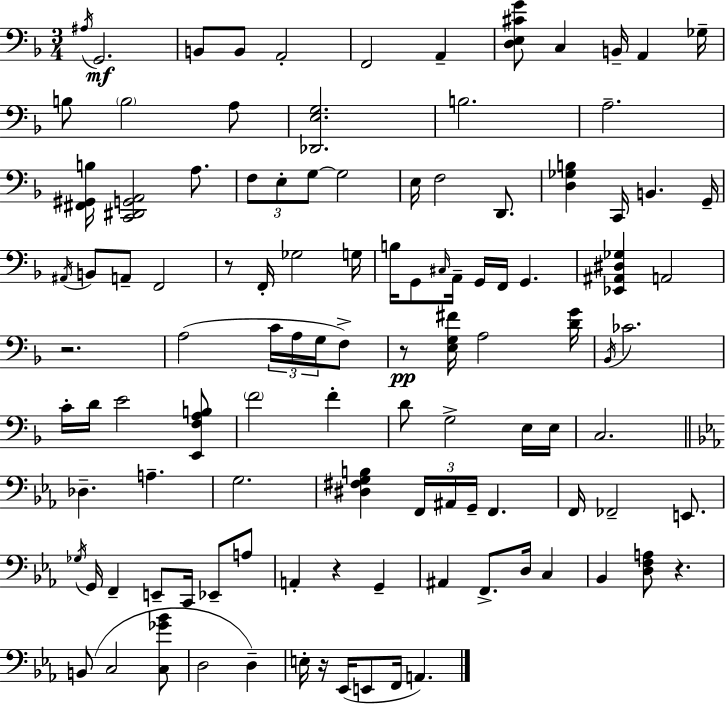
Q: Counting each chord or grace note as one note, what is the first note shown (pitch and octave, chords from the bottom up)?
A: A#3